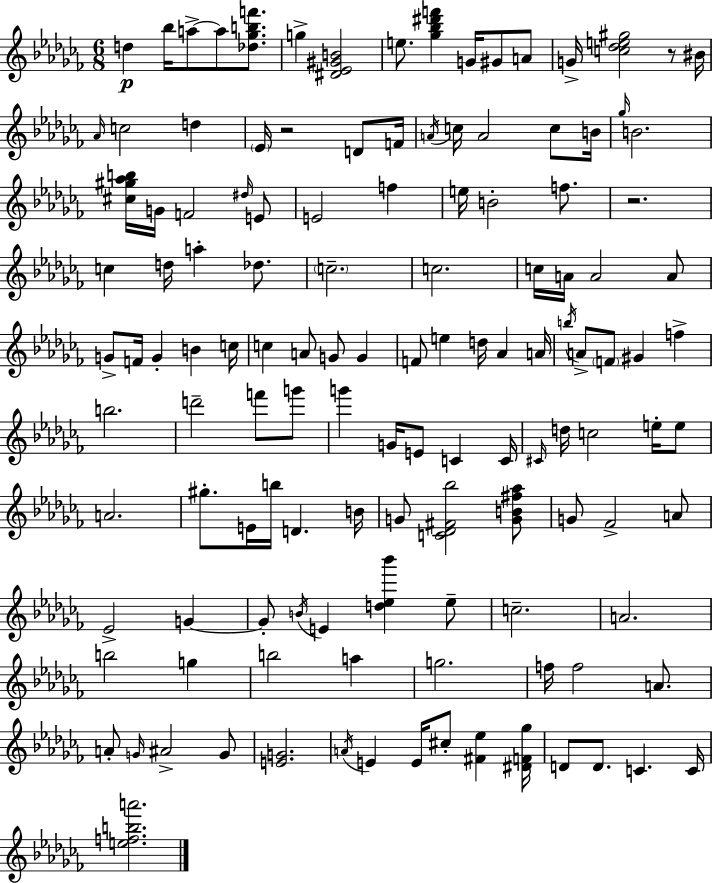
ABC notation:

X:1
T:
M:6/8
L:1/8
K:Abm
!p!=d2 b/2 !accent!=a- =a [_dg=b=f']3/2 | !accent!=g2 [^DE^G=B]4 | =e3/2 [gb^d'=f']2 =G/2 ^G =A | !accent!=G/2 [=cd=e^g]4 z ^B/2 |
{A/2} =c4 =d2 | E/2 z4 =D =F/2 | {/=A/2} =c/2 =A4 =c =B/2 | {g/2} =B6 |
[^c^ga=b]/2 =G/2 =F4 {^d/2} =E | =E4 =f2 | =e/2 .=B4 =f3/2 | z6 |
=c2 =d/2 .=a2 _d3/2 | !tenuto!=c6 | =c6 | =c/2 =A/2 =A4 =A |
!accent!=G =F/2 .=G2 =B2 =c/2 | =c2 =A =G =G2 | =F =e2 =d/2 A2 =A/2 | {/=b/2} !accent!=A =F ^G2 !accent!=f2 |
=b6 | !tenuto!=d'4 =f' =g' | =g'2 =G/2 =E =C2 =C/2 | {^C/2} =d/2 =c4 .=e/2 =e |
=A6 | .^g3/2 =E/2 =b/2 =D3 =B/2 | =G [=CD^Fb]4 [=G=B^fa] | =G !accent!F4 =A |
!accent!E4 =G2- | .=G {/=B/2} =E2 [=d_e_b']2 !tenuto!_e | !tenuto!=c6 | =A6 |
=b4 =g2 | =b4 =a2 | =g6 | =f/2 =f4 =A3/2 |
.=A {=G/2} !accent!^A4 =G | [=E=G]6 | {/=A/2} =E2 =E/2 .^c [^F_e]2 [^D=Fg]/2 | =D =D3/2 =C3 =C/2 |
[=e=f=b=a']6 |]